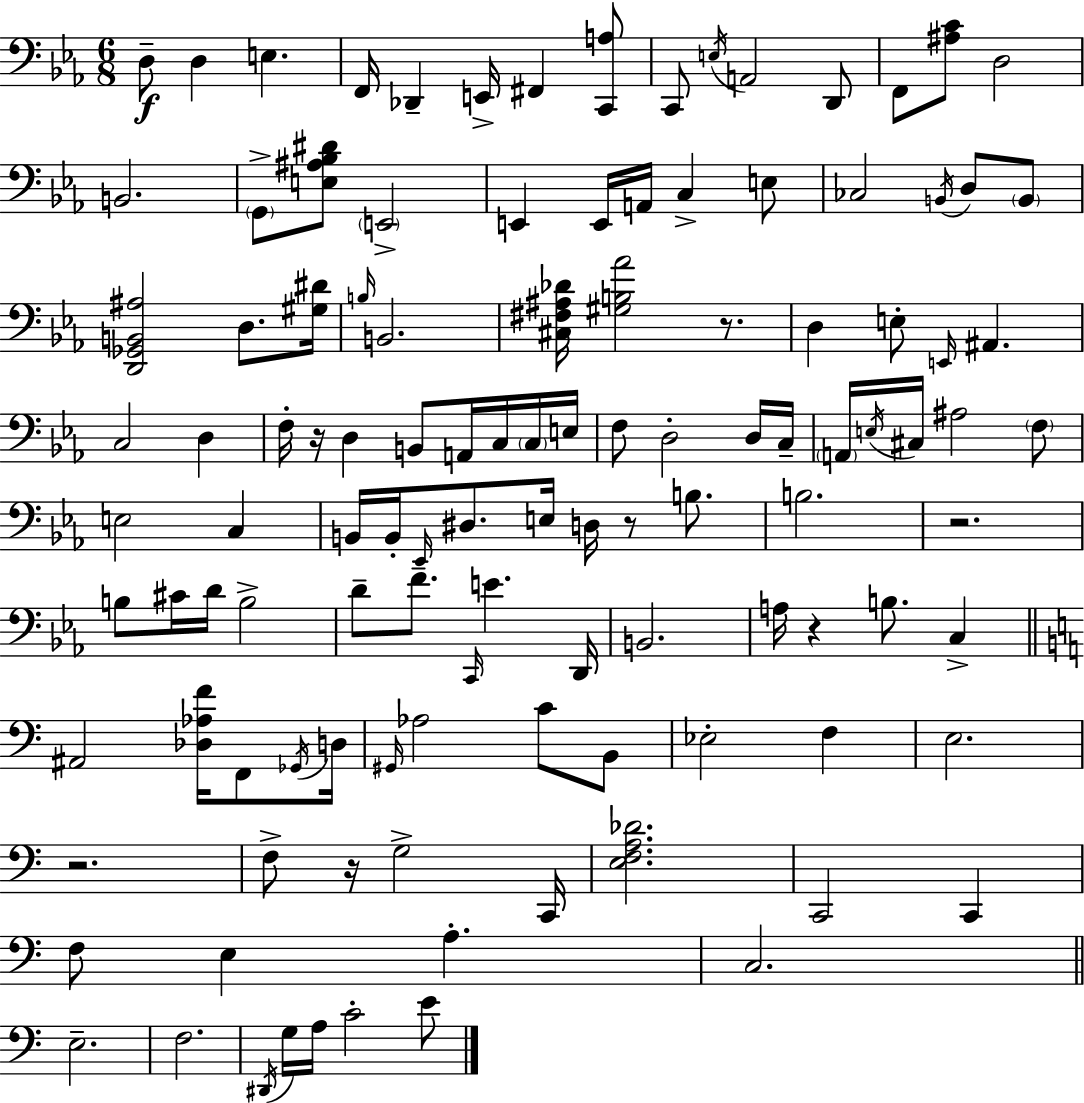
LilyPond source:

{
  \clef bass
  \numericTimeSignature
  \time 6/8
  \key c \minor
  d8--\f d4 e4. | f,16 des,4-- e,16-> fis,4 <c, a>8 | c,8 \acciaccatura { e16 } a,2 d,8 | f,8 <ais c'>8 d2 | \break b,2. | \parenthesize g,8-> <e ais bes dis'>8 \parenthesize e,2-> | e,4 e,16 a,16 c4-> e8 | ces2 \acciaccatura { b,16 } d8 \parenthesize b,8 | \break <d, ges, b, ais>2 d8. <gis dis'>16 | \grace { b16 } b,2. | <cis fis ais des'>16 <gis b aes'>2 r8. | d4 e8-. \grace { e,16 } ais,4. | \break c2 d4 | f16-. r16 d4 b,8 a,16 c16 \parenthesize c16 e16 | f8 d2-. d16 c16-- | \parenthesize a,16 \acciaccatura { e16 } cis16 ais2 \parenthesize f8 | \break e2 c4 | b,16 b,16-. \grace { ees,16 } dis8. e16 d16 r8 b8. | b2. | r2. | \break b8 cis'16 d'16 b2-> | d'8-- f'8.-- \grace { c,16 } e'4. d,16 | b,2. | a16 r4 b8. c4-> | \break \bar "||" \break \key a \minor ais,2 <des aes f'>16 f,8 \acciaccatura { ges,16 } d16 | \grace { gis,16 } aes2 c'8 b,8 | ees2-. f4 | e2. | \break r2. | f8-> r16 g2-> c,16 | <e f a des'>2. | c,2 c,4 | \break f8 e4 a4.-. | c2. | \bar "||" \break \key c \major e2.-- | f2. | \acciaccatura { dis,16 } g16 a16 c'2-. e'8 | \bar "|."
}